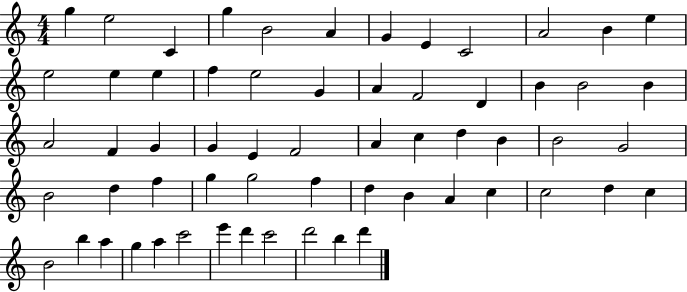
G5/q E5/h C4/q G5/q B4/h A4/q G4/q E4/q C4/h A4/h B4/q E5/q E5/h E5/q E5/q F5/q E5/h G4/q A4/q F4/h D4/q B4/q B4/h B4/q A4/h F4/q G4/q G4/q E4/q F4/h A4/q C5/q D5/q B4/q B4/h G4/h B4/h D5/q F5/q G5/q G5/h F5/q D5/q B4/q A4/q C5/q C5/h D5/q C5/q B4/h B5/q A5/q G5/q A5/q C6/h E6/q D6/q C6/h D6/h B5/q D6/q